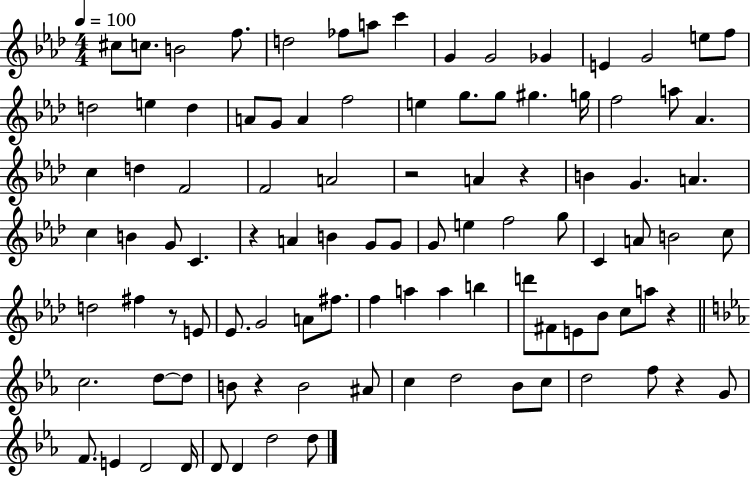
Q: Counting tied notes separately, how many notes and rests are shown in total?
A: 100